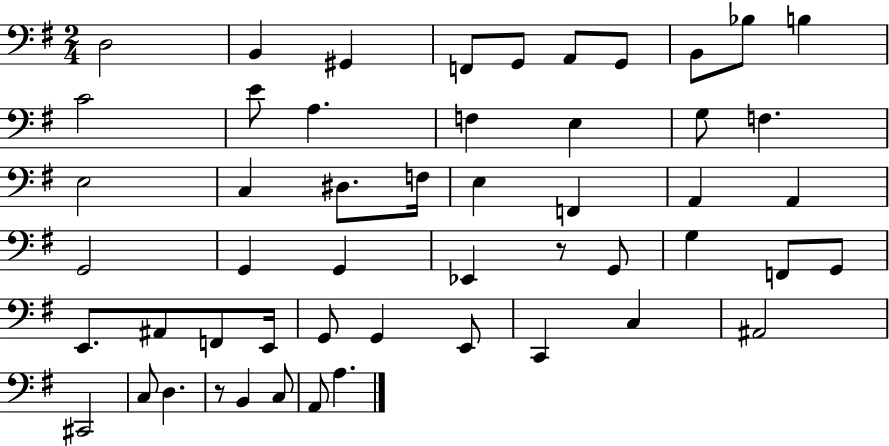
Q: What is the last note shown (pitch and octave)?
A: A3